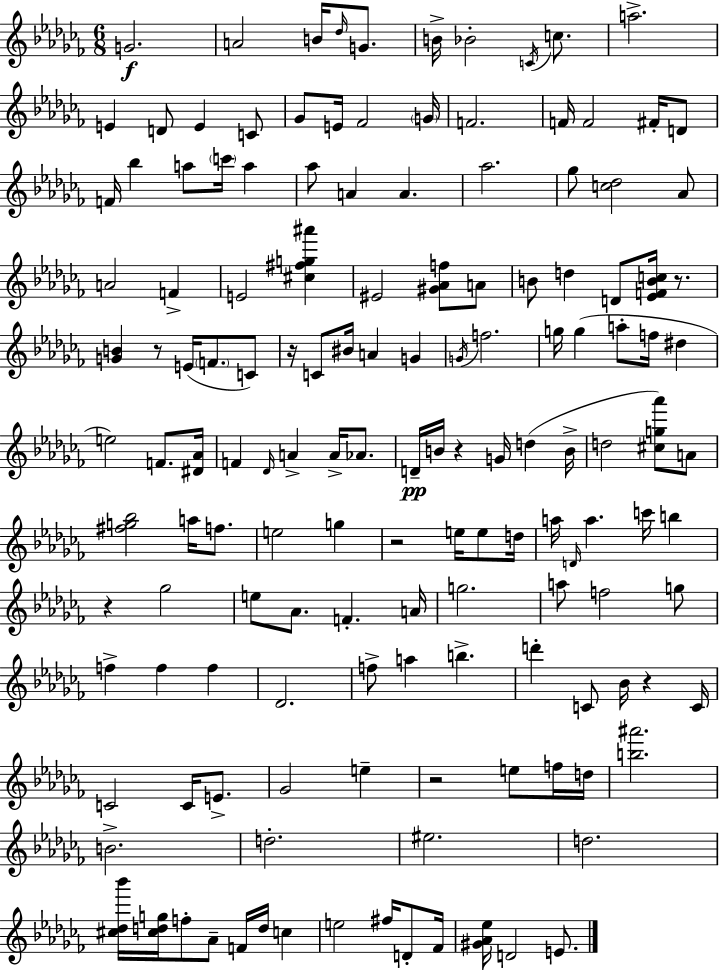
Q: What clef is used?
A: treble